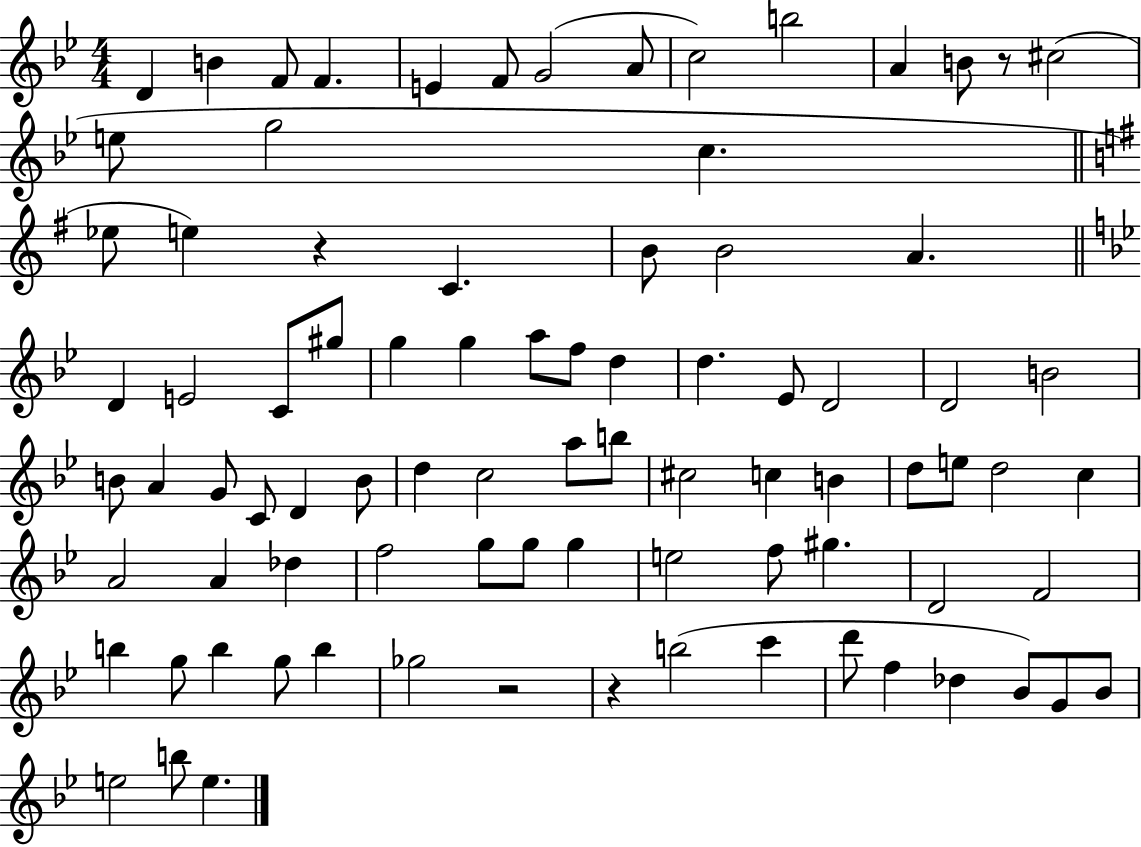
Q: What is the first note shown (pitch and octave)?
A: D4